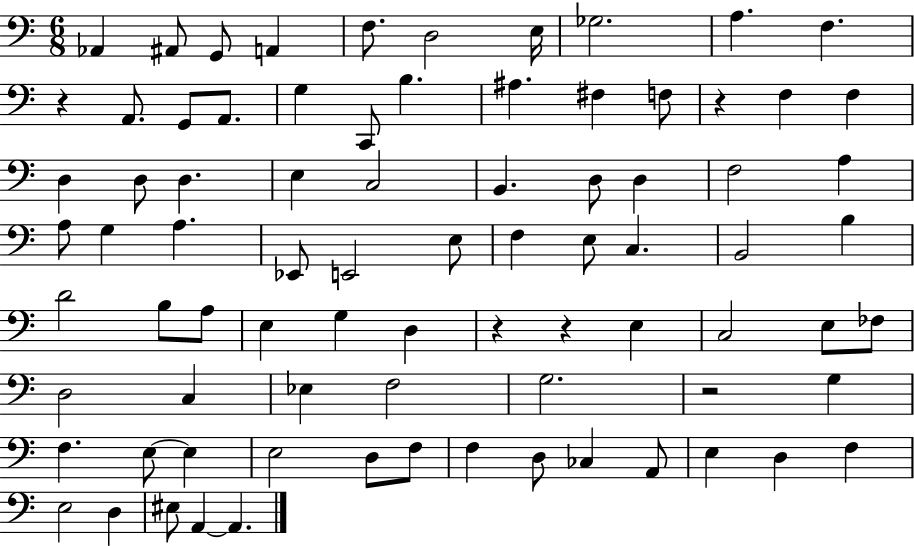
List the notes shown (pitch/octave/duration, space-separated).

Ab2/q A#2/e G2/e A2/q F3/e. D3/h E3/s Gb3/h. A3/q. F3/q. R/q A2/e. G2/e A2/e. G3/q C2/e B3/q. A#3/q. F#3/q F3/e R/q F3/q F3/q D3/q D3/e D3/q. E3/q C3/h B2/q. D3/e D3/q F3/h A3/q A3/e G3/q A3/q. Eb2/e E2/h E3/e F3/q E3/e C3/q. B2/h B3/q D4/h B3/e A3/e E3/q G3/q D3/q R/q R/q E3/q C3/h E3/e Fb3/e D3/h C3/q Eb3/q F3/h G3/h. R/h G3/q F3/q. E3/e E3/q E3/h D3/e F3/e F3/q D3/e Cb3/q A2/e E3/q D3/q F3/q E3/h D3/q E#3/e A2/q A2/q.